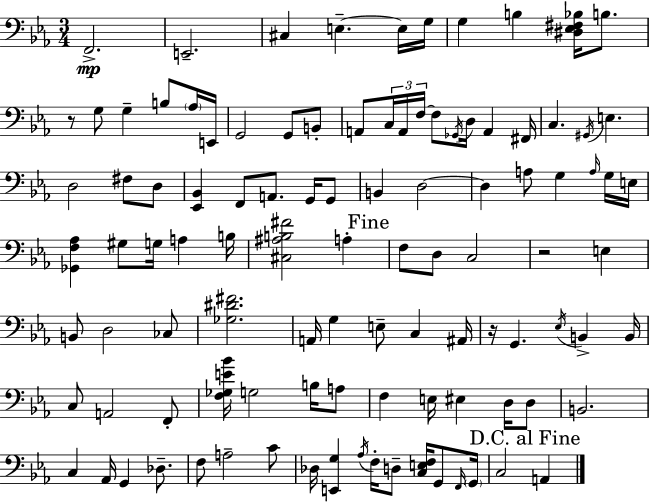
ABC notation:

X:1
T:
M:3/4
L:1/8
K:Eb clef=bass
!mp!!accent!F,,6 | !tenuto!=E,,6 | ^C,2 !tenuto!=E,3- =E,/2 G,/2 | G,2 =B,2 [^D,E,^F,_B,]/2 =B,3/2 |
z G, !tenuto!G,2 =B, A,/2 =E,,/2 | G,,4 G,, .=B,, | =A,, (3C,/2 =A,,/2 F,/2- F, {/_G,,/2} D,/2 =A,,2 ^F,,/2 | C,3 {/^G,,/2} =E,3 |
D,4 ^F, D, | [E,,B,,]2 F,, =A,,3/2 G,,/2 G,, | =B,,2 D,4- | D,2 =A, G,2 {=A,/2} G,/2 =E,/2 |
[_G,,F,A,]2 ^G, =G,/2 =A,2 =B,/2 | [^C,^A,=B,^F]4 .=A,2 "^Fine"| F, D, C,4 | z4 =E,2 |
=B,, D,4 _C, | [_G,^D^F]6 | =A,,/2 G,2 !tenuto!=E, C,2 ^A,,/2 | z/2 G,,3 {/E,/2} !accent!=B,,2 =B,,/2 |
C, =A,,4 .F,, | [F,_G,=EB]/2 =G,4 =B,/2 =A, | F,2 =E,/2 ^E,2 D,/2 D, | =B,,6 |
C,2 A,,/2 G,,2 !tenuto!_D,3/2 | F, !tenuto!=A,4 C | _D,/2 [=E,,G,]2 {/A,/2} .F,/2 !tenuto!=D, [C,=E,F,]/2 G,, {F,,/2} G,,/2 | C,4 =A,,2 "^D.C. al Fine"|]